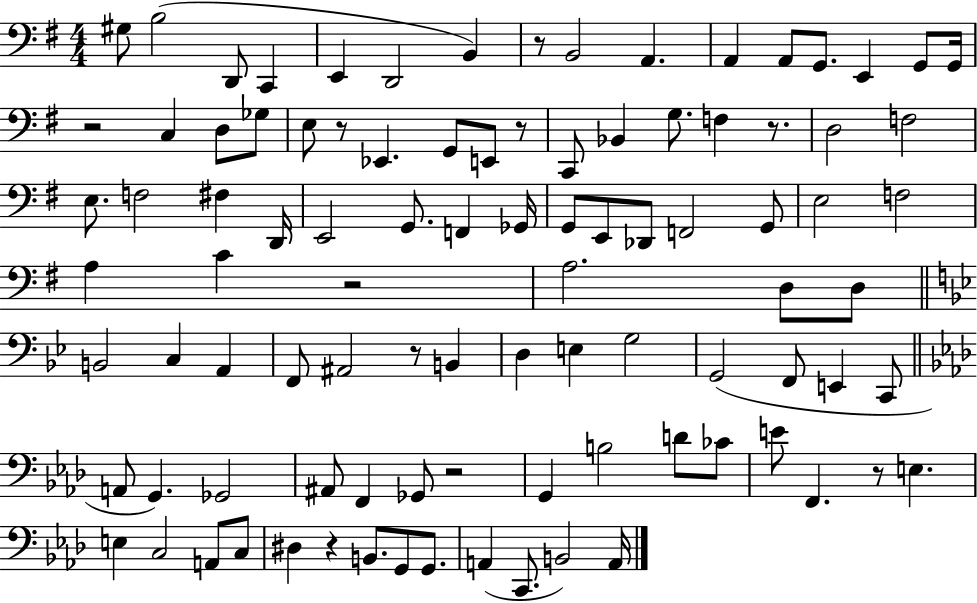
{
  \clef bass
  \numericTimeSignature
  \time 4/4
  \key g \major
  gis8 b2( d,8 c,4 | e,4 d,2 b,4) | r8 b,2 a,4. | a,4 a,8 g,8. e,4 g,8 g,16 | \break r2 c4 d8 ges8 | e8 r8 ees,4. g,8 e,8 r8 | c,8 bes,4 g8. f4 r8. | d2 f2 | \break e8. f2 fis4 d,16 | e,2 g,8. f,4 ges,16 | g,8 e,8 des,8 f,2 g,8 | e2 f2 | \break a4 c'4 r2 | a2. d8 d8 | \bar "||" \break \key bes \major b,2 c4 a,4 | f,8 ais,2 r8 b,4 | d4 e4 g2 | g,2( f,8 e,4 c,8 | \break \bar "||" \break \key aes \major a,8 g,4.) ges,2 | ais,8 f,4 ges,8 r2 | g,4 b2 d'8 ces'8 | e'8 f,4. r8 e4. | \break e4 c2 a,8 c8 | dis4 r4 b,8. g,8 g,8. | a,4( c,8. b,2) a,16 | \bar "|."
}